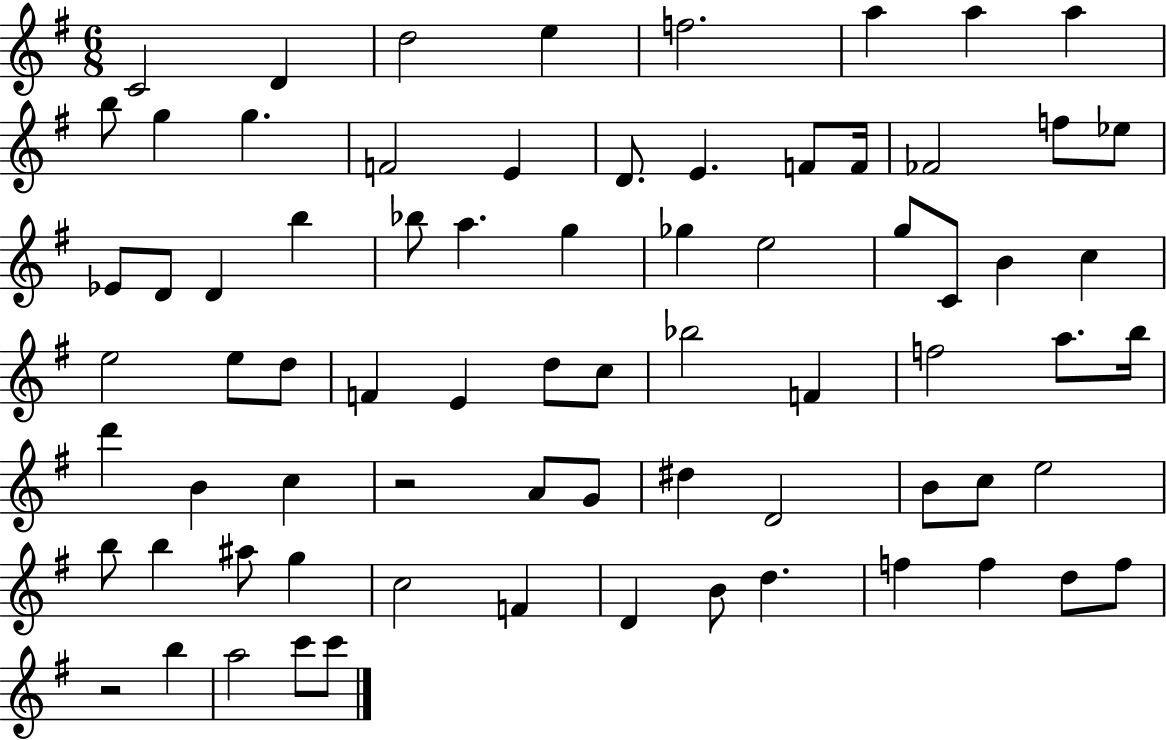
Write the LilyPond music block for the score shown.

{
  \clef treble
  \numericTimeSignature
  \time 6/8
  \key g \major
  c'2 d'4 | d''2 e''4 | f''2. | a''4 a''4 a''4 | \break b''8 g''4 g''4. | f'2 e'4 | d'8. e'4. f'8 f'16 | fes'2 f''8 ees''8 | \break ees'8 d'8 d'4 b''4 | bes''8 a''4. g''4 | ges''4 e''2 | g''8 c'8 b'4 c''4 | \break e''2 e''8 d''8 | f'4 e'4 d''8 c''8 | bes''2 f'4 | f''2 a''8. b''16 | \break d'''4 b'4 c''4 | r2 a'8 g'8 | dis''4 d'2 | b'8 c''8 e''2 | \break b''8 b''4 ais''8 g''4 | c''2 f'4 | d'4 b'8 d''4. | f''4 f''4 d''8 f''8 | \break r2 b''4 | a''2 c'''8 c'''8 | \bar "|."
}